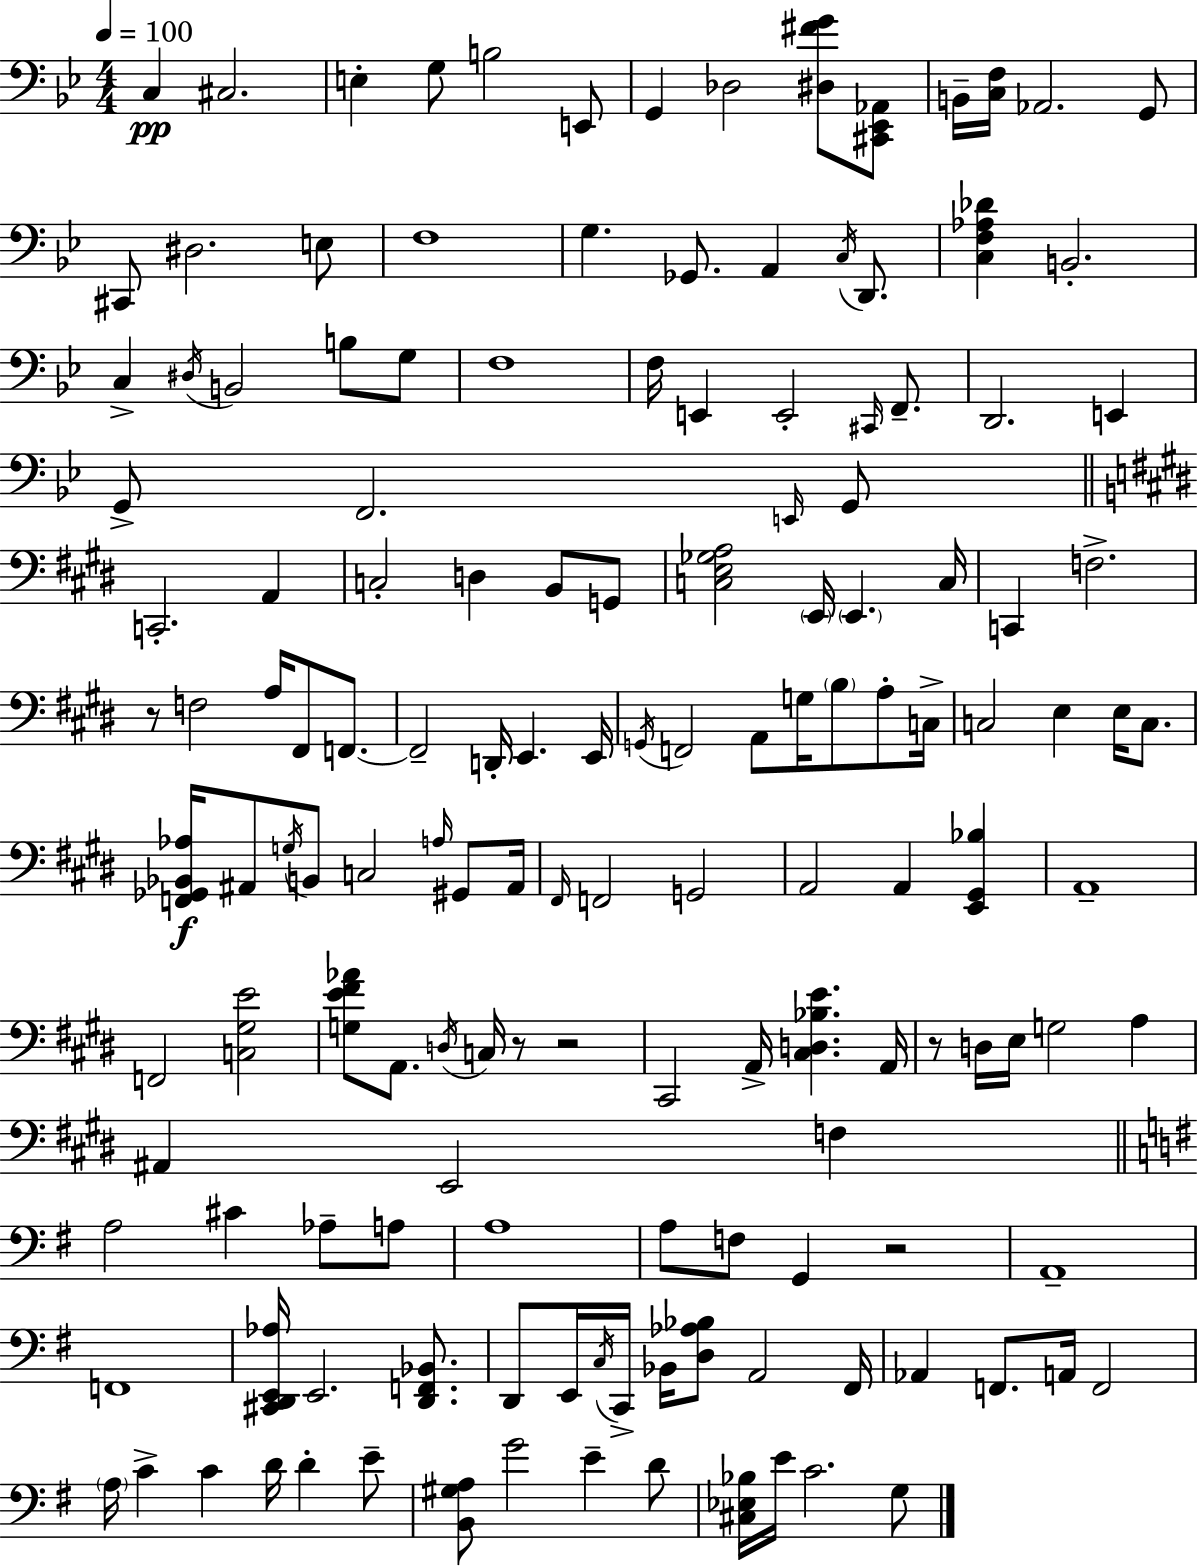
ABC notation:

X:1
T:
M:4/4
L:1/8
Q:1/4=100
K:Bb clef=bass
!pp!C,2 ^C,6 | .=E,2 G, =B,4 =E,, | G,,2 _D,4 [^D,^FG] [^C,,E,,_A,,] | !tenuto!=B,,/2 [C,F,]/2 _A,,6 G,, |
^C,, ^D,6 =E, | F,8 | G,3 _G,,3/2 A,,2 {/C,/2} D,,3/2 | [C,F,_A,_D]2 .=B,,6 |
!accent!C,2 {/^D,/2} =B,,4 =B, G, | F,8 | F,/2 =E,,2 .=E,,4 {^C,,/2} !tenuto!F,,3/2 | D,,6 =E,,2 |
!accent!G,, F,,6 {=E,,/2} G,, ||
K:E clef=bass
.=C,,6 A,,2 | .=C,4 =D,2 B,, =G,, | [=C,E,_G,A,]4 E,,/2 E,,3 =C,/2 | =C,,2 !accent!=F,6 |
z =F,4 A,/2 ^F,, =F,,3/2- | !tenuto!=F,,4 .=D,,/2 E,,3 E,,/2 | {/=G,,/2} =F,,4 A,, =G,/2 B, .A, !accent!=C,/2 | =C,4 E,2 E,/2 =C,3/2 |
!f![=F,,_G,,_B,,_A,]/2 ^A,, {/=G,/2} =B,, =C,4 {=A,/2} ^G,, ^A,,/2 | {F,,/2} =F,,4 =G,,4 | A,,4 A,,2 [E,,G,,_B,]2 | !tenuto!A,,8 |
=F,,4 [=C,G,E]4 | [=G,EF_A] =A,,3/2 {/=D,/2} =C,/2 z z4 | C,,4 !accent!A,,/2 [C,=D,_B,E]3 A,,/2 | z =D,/2 E,/2 =G,4 A,2 |
^A,,2 E,,4 =F,2 ||
K:G clef=bass
A,4 ^C2 !tenuto!_A, =A, | A,8 | A, =F, G,,2 z4 | !tenuto!A,,8 |
=F,,8 | [^C,,D,,E,,_A,]/2 E,,6 [D,,=F,,_B,,]3/2 | D,, E,,/2 {/C,/2} !accent!C,,/2 _B,,/2 [D,_A,_B,] =A,,4 F,,/2 | _A,,2 =F,,3/2 =A,,/2 =F,,4 |
A,/2 !accent!C2 C2 D/2 .D2 !tenuto!E | [B,,^G,A,] =G4 !tenuto!E2 D | [^C,_E,_B,]/2 =E/2 =C6 G, |]